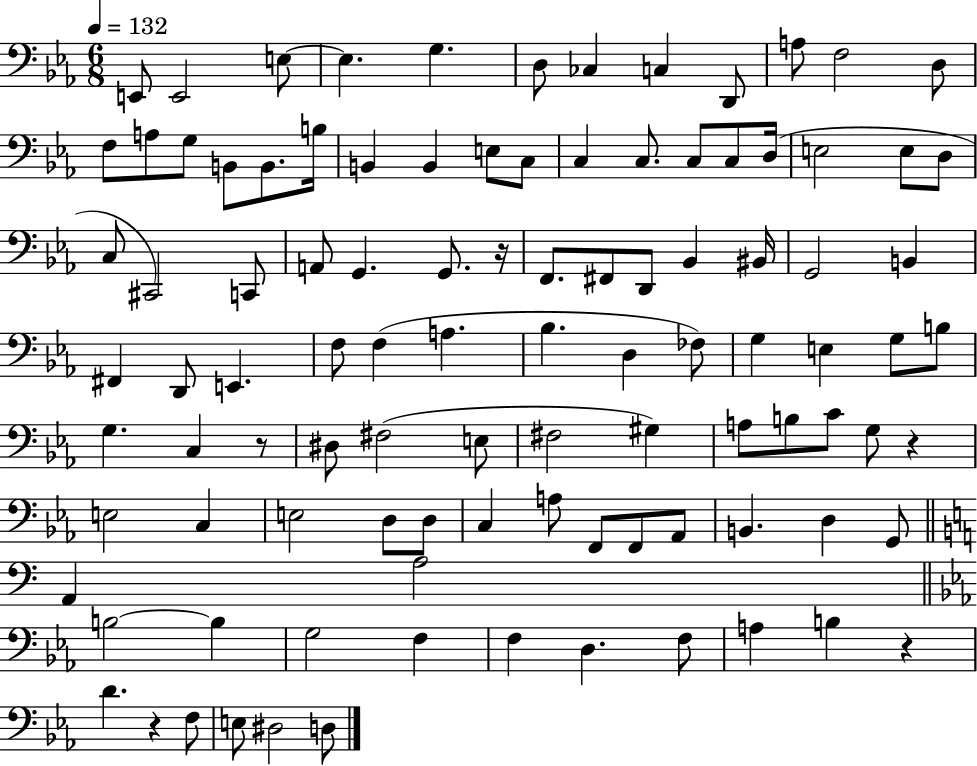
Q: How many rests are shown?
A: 5